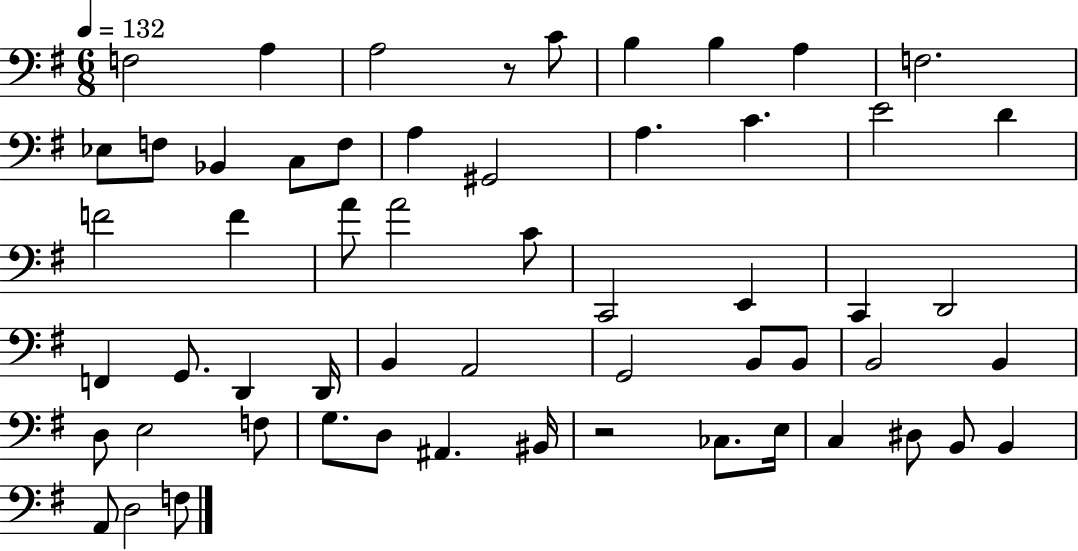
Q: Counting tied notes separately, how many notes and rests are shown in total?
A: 57